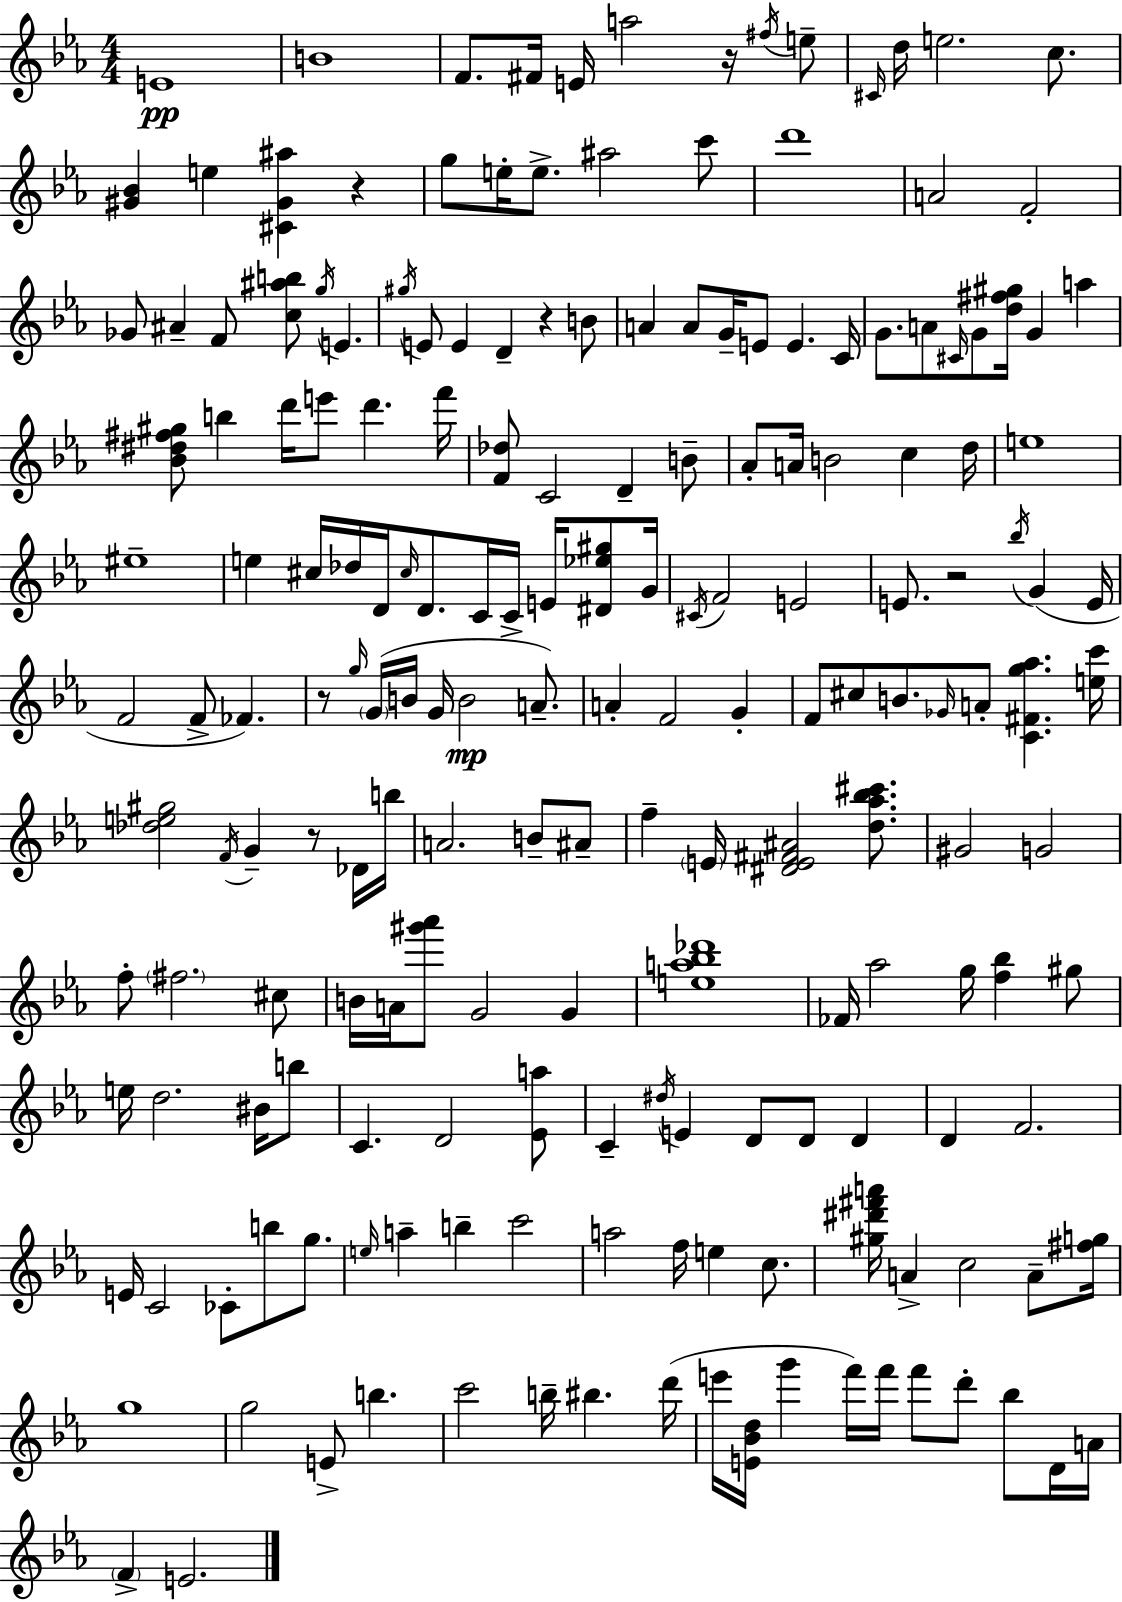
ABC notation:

X:1
T:
M:4/4
L:1/8
K:Eb
!pp!=E8 | =B8 | F3/2 ^F/2 =E/2 =a4 z/2 {/^f/2} !tenuto!=e | {^C/2} d/2 =e6 =c3/2 |
[^GB]2 =e2 [^C^G^a]2 z2 | g .=e/2 !accent!=e3/2 ^a4 c' | d'8 | =A4 .F4 |
_G !tenuto!^A2 F [c^a=b] {/=g/2} =E3 | {/^g/2} =E =E2 !tenuto!D2 z2 =B | =A2 =A !tenuto!G/2 =E =E3 C/2 | G3/2 =A {^C/2} G [d^f^g]/2 =G2 =a2 |
[B^d^f^g] =b2 =d'/2 =e' =d'3 =f'/2 | [F_d] C4 !tenuto!=D2 !tenuto!=B | .A =A/2 =B4 c2 d/2 | =e8 |
!tenuto!^e8 | =e2 ^c/2 _d/2 =D/2 {^c/2} =D3/2 =C/2 !accent!=C/2 =E/2 [^D_e^g] =G/2 | {/^C/2} F4 =E4 | =E3/2 z4 {/b/2} (G2 =E/2 |
F4 !accent!F _F3) | z {g/2} (G/2 =B/2 G/2 !mp!=B4 !tenuto!=A3/2) | .=A2 F4 .G2 | F ^c =B3/2 {_G/2} .=A [=C^F=g_a]3 [=e=c']/2 |
[_d=e^g]4 {/F/2} !tenuto!=G2 z _D/2 =b/2 | =A6 !tenuto!=B !tenuto!^A | !tenuto!f2 =E/2 [^D=E^F^A]4 [=d_ab^c']3/2 | ^G4 =G4 |
.f ^f6 ^c | =B/2 =A/2 [^g'_a'] =G4 =G2 | [=e=ab_d']8 | _F/2 a4 g/2 [=fb]2 ^g |
=e/2 d6 ^B/2 =b | C3 D4 [E=a] | !tenuto!C2 {/^d/2} =E2 =D =D =D2 | D2 F6 |
=E/2 C4 ._C =b g3/2 | {=e/2} !tenuto!=a2 !tenuto!=b2 c'4 | =a4 f/2 =e2 c3/2 | [^g^d'^f'=a']/2 !accent!=A2 c4 !tenuto!=A [^f=g]/2 |
g8 | g4 !accent!=E =b3 | c'4 !tenuto!=b/2 ^b3 (d'/2 | =e'/2 [=EBd]/2 g'2 f'/2) f'/2 f' .d' b D/2 =A/2 |
!accent!F2 =E6 |]